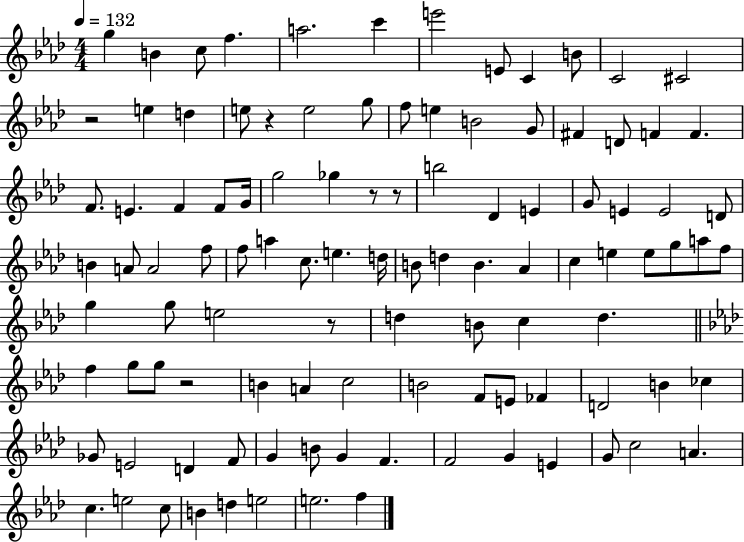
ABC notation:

X:1
T:
M:4/4
L:1/8
Q:1/4=132
K:Ab
g2 =B2 c f3 | =a6 c'2 | =e'4 =E C2 =B | C4 ^C4 |
z4 =e2 =d2 | =e z2 =e4 g | f =e2 =B4 G | ^F2 =D =F2 =F3 |
F3/2 =E3 F2 F G/2 | g4 _g2 z z | =b4 D2 =E2 | G =E2 =E4 =D |
=B2 =A =A4 f | f =a2 c3/2 =e3 =d/2 | =B =d2 =B3 A2 | c2 =e2 =e g =a f |
g2 g =e4 z | =d2 =B c2 =d3 ||
K:Ab
f2 g g z4 | =B2 =A2 c4 | =B4 F =E _F2 | =D4 =B2 _c2 |
_G =E4 =D2 F | G2 =B G2 F3 | F4 G2 =E2 | G c4 =A3 |
c3 =e4 c | =B2 =d2 =e4 | =e6 f2 |]